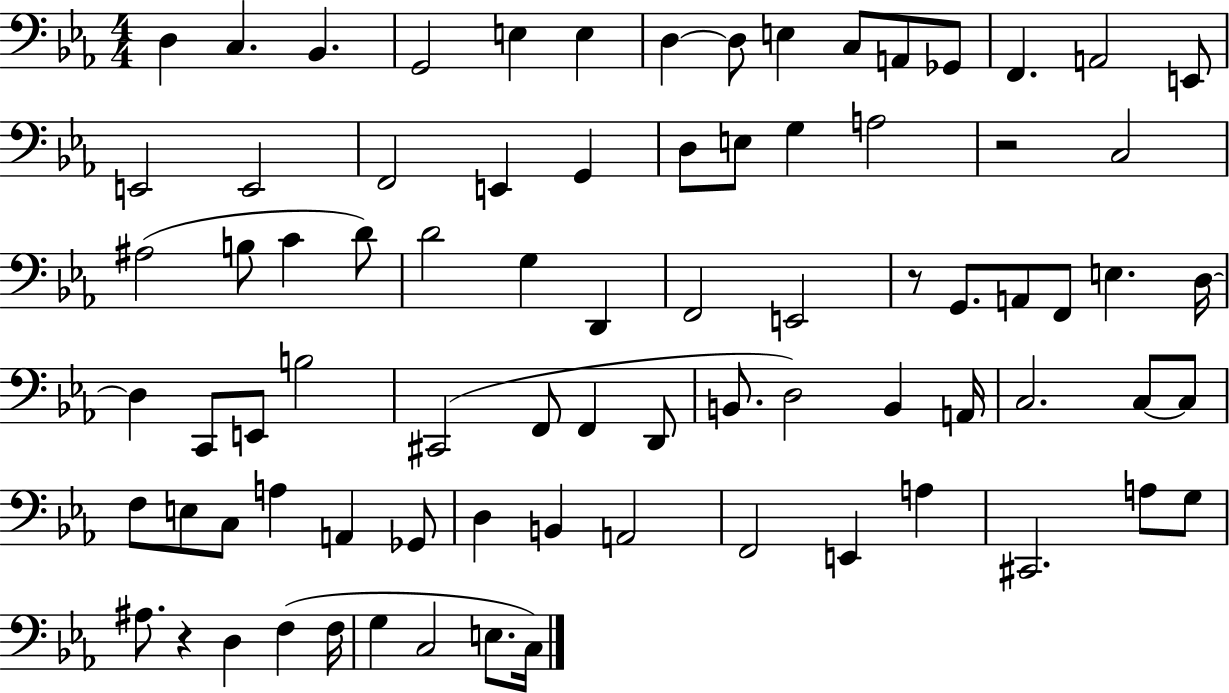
X:1
T:
M:4/4
L:1/8
K:Eb clef=bass
D,2 C,3 B,,3 | G,,4 =E,2 =E,2 | D,2- D, =E,2 C, =A,, _G,, | F,,3 =A,,4 =E,, |
=E,,4 =E,,4 | F,,4 =E,,2 G,,2 | D, =E, G,2 =A,4 | z4 C,4 |
(^A,4 =B, C2 D) | D4 G,2 D,,2 | F,,4 =E,,4 | z G,,3/2 =A,, F,, =E,3 D,/2- |
D,2 C,, =E,, =B,4 | (^C,,4 F,, F,,2 D,, | =B,,3/2 D,4) =B,,2 =A,,/2 | C,6 C,- C, |
F, =E, C, =A,2 =A,,2 _G,, | D,2 =B,,2 =A,,4 | F,,4 =E,,2 =A,2 | ^C,,6 =A, G, |
^A,3/2 z2 D,2 (F,2 F,/2 | G,2 C,4 =E,3/2 C,/2) |]